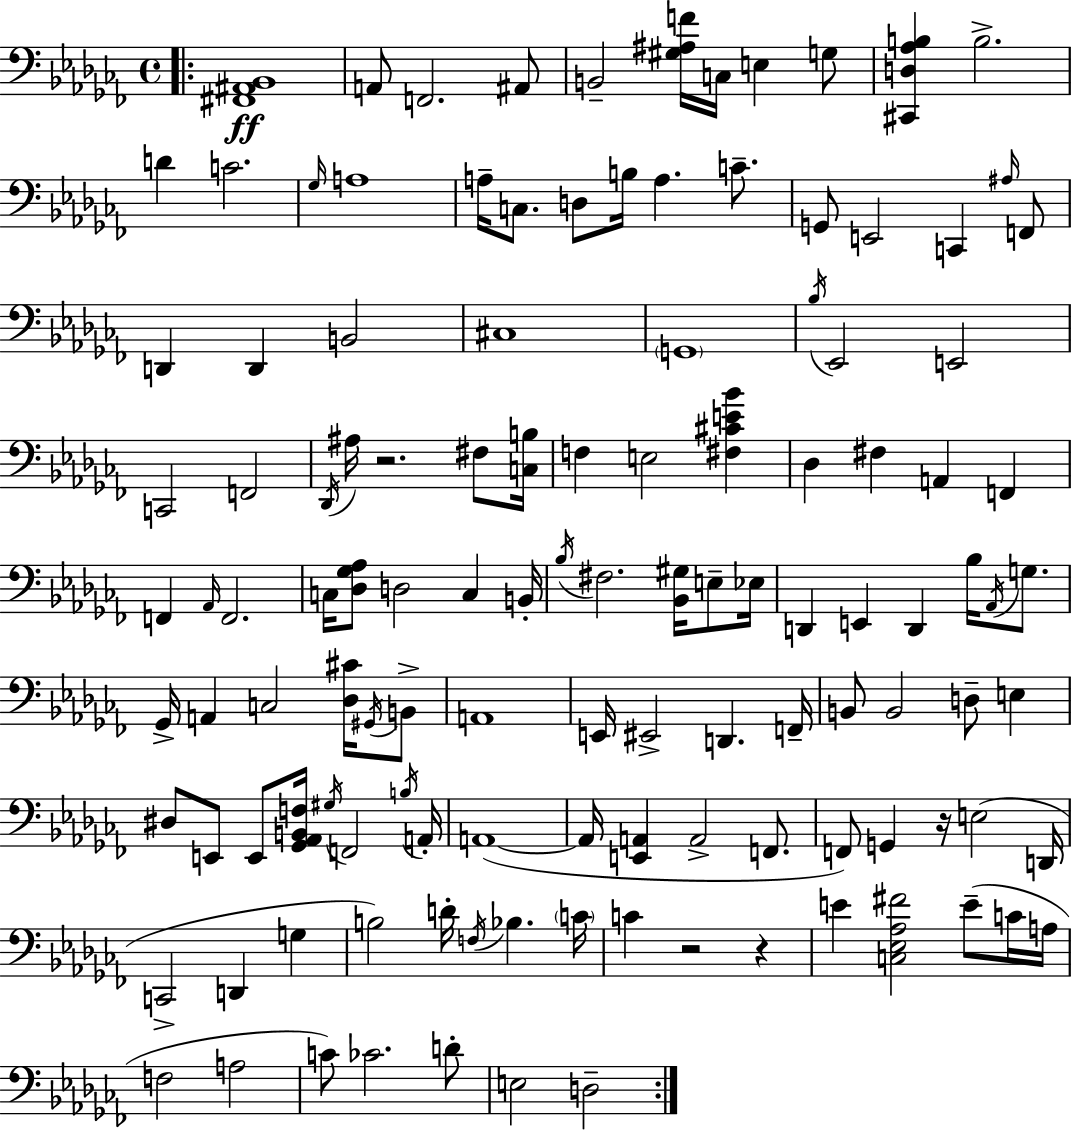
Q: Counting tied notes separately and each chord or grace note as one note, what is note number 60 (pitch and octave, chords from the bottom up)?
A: Eb3